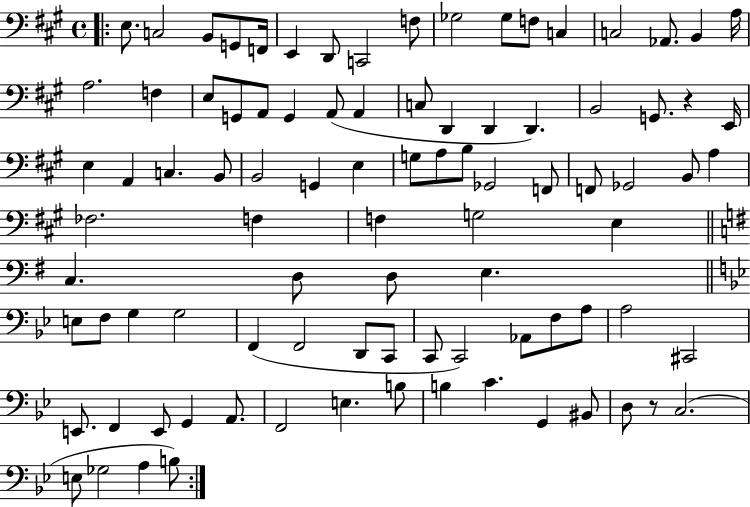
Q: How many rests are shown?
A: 2